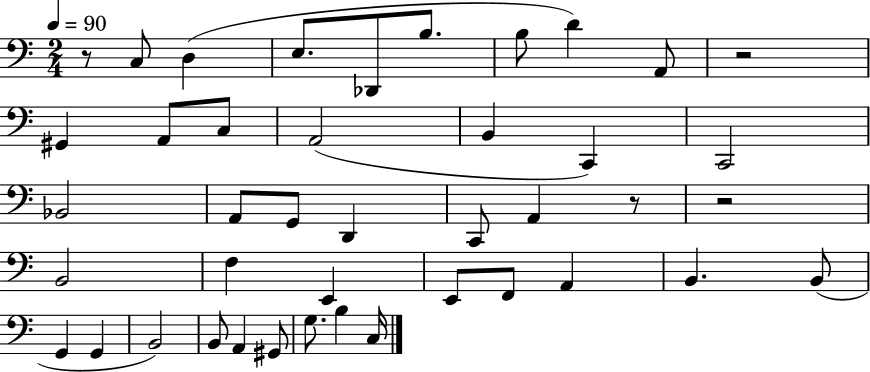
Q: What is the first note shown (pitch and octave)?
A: C3